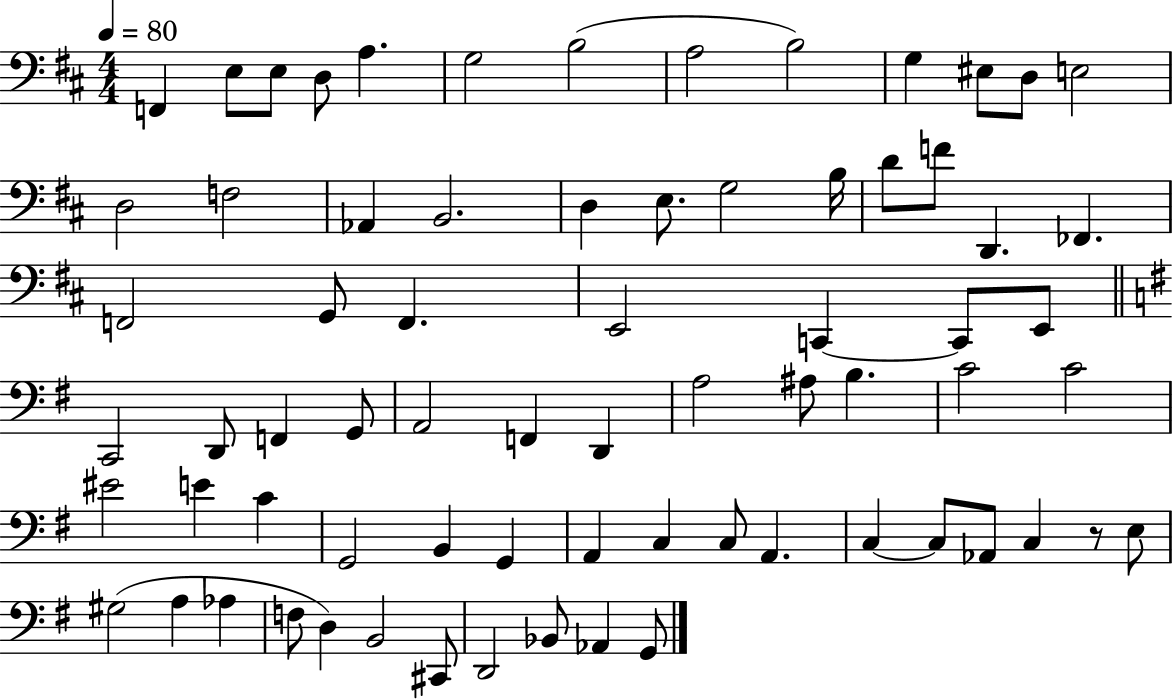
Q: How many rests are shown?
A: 1